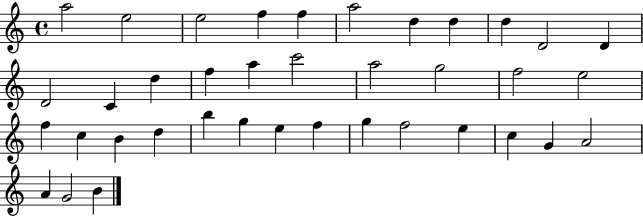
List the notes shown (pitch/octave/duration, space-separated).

A5/h E5/h E5/h F5/q F5/q A5/h D5/q D5/q D5/q D4/h D4/q D4/h C4/q D5/q F5/q A5/q C6/h A5/h G5/h F5/h E5/h F5/q C5/q B4/q D5/q B5/q G5/q E5/q F5/q G5/q F5/h E5/q C5/q G4/q A4/h A4/q G4/h B4/q